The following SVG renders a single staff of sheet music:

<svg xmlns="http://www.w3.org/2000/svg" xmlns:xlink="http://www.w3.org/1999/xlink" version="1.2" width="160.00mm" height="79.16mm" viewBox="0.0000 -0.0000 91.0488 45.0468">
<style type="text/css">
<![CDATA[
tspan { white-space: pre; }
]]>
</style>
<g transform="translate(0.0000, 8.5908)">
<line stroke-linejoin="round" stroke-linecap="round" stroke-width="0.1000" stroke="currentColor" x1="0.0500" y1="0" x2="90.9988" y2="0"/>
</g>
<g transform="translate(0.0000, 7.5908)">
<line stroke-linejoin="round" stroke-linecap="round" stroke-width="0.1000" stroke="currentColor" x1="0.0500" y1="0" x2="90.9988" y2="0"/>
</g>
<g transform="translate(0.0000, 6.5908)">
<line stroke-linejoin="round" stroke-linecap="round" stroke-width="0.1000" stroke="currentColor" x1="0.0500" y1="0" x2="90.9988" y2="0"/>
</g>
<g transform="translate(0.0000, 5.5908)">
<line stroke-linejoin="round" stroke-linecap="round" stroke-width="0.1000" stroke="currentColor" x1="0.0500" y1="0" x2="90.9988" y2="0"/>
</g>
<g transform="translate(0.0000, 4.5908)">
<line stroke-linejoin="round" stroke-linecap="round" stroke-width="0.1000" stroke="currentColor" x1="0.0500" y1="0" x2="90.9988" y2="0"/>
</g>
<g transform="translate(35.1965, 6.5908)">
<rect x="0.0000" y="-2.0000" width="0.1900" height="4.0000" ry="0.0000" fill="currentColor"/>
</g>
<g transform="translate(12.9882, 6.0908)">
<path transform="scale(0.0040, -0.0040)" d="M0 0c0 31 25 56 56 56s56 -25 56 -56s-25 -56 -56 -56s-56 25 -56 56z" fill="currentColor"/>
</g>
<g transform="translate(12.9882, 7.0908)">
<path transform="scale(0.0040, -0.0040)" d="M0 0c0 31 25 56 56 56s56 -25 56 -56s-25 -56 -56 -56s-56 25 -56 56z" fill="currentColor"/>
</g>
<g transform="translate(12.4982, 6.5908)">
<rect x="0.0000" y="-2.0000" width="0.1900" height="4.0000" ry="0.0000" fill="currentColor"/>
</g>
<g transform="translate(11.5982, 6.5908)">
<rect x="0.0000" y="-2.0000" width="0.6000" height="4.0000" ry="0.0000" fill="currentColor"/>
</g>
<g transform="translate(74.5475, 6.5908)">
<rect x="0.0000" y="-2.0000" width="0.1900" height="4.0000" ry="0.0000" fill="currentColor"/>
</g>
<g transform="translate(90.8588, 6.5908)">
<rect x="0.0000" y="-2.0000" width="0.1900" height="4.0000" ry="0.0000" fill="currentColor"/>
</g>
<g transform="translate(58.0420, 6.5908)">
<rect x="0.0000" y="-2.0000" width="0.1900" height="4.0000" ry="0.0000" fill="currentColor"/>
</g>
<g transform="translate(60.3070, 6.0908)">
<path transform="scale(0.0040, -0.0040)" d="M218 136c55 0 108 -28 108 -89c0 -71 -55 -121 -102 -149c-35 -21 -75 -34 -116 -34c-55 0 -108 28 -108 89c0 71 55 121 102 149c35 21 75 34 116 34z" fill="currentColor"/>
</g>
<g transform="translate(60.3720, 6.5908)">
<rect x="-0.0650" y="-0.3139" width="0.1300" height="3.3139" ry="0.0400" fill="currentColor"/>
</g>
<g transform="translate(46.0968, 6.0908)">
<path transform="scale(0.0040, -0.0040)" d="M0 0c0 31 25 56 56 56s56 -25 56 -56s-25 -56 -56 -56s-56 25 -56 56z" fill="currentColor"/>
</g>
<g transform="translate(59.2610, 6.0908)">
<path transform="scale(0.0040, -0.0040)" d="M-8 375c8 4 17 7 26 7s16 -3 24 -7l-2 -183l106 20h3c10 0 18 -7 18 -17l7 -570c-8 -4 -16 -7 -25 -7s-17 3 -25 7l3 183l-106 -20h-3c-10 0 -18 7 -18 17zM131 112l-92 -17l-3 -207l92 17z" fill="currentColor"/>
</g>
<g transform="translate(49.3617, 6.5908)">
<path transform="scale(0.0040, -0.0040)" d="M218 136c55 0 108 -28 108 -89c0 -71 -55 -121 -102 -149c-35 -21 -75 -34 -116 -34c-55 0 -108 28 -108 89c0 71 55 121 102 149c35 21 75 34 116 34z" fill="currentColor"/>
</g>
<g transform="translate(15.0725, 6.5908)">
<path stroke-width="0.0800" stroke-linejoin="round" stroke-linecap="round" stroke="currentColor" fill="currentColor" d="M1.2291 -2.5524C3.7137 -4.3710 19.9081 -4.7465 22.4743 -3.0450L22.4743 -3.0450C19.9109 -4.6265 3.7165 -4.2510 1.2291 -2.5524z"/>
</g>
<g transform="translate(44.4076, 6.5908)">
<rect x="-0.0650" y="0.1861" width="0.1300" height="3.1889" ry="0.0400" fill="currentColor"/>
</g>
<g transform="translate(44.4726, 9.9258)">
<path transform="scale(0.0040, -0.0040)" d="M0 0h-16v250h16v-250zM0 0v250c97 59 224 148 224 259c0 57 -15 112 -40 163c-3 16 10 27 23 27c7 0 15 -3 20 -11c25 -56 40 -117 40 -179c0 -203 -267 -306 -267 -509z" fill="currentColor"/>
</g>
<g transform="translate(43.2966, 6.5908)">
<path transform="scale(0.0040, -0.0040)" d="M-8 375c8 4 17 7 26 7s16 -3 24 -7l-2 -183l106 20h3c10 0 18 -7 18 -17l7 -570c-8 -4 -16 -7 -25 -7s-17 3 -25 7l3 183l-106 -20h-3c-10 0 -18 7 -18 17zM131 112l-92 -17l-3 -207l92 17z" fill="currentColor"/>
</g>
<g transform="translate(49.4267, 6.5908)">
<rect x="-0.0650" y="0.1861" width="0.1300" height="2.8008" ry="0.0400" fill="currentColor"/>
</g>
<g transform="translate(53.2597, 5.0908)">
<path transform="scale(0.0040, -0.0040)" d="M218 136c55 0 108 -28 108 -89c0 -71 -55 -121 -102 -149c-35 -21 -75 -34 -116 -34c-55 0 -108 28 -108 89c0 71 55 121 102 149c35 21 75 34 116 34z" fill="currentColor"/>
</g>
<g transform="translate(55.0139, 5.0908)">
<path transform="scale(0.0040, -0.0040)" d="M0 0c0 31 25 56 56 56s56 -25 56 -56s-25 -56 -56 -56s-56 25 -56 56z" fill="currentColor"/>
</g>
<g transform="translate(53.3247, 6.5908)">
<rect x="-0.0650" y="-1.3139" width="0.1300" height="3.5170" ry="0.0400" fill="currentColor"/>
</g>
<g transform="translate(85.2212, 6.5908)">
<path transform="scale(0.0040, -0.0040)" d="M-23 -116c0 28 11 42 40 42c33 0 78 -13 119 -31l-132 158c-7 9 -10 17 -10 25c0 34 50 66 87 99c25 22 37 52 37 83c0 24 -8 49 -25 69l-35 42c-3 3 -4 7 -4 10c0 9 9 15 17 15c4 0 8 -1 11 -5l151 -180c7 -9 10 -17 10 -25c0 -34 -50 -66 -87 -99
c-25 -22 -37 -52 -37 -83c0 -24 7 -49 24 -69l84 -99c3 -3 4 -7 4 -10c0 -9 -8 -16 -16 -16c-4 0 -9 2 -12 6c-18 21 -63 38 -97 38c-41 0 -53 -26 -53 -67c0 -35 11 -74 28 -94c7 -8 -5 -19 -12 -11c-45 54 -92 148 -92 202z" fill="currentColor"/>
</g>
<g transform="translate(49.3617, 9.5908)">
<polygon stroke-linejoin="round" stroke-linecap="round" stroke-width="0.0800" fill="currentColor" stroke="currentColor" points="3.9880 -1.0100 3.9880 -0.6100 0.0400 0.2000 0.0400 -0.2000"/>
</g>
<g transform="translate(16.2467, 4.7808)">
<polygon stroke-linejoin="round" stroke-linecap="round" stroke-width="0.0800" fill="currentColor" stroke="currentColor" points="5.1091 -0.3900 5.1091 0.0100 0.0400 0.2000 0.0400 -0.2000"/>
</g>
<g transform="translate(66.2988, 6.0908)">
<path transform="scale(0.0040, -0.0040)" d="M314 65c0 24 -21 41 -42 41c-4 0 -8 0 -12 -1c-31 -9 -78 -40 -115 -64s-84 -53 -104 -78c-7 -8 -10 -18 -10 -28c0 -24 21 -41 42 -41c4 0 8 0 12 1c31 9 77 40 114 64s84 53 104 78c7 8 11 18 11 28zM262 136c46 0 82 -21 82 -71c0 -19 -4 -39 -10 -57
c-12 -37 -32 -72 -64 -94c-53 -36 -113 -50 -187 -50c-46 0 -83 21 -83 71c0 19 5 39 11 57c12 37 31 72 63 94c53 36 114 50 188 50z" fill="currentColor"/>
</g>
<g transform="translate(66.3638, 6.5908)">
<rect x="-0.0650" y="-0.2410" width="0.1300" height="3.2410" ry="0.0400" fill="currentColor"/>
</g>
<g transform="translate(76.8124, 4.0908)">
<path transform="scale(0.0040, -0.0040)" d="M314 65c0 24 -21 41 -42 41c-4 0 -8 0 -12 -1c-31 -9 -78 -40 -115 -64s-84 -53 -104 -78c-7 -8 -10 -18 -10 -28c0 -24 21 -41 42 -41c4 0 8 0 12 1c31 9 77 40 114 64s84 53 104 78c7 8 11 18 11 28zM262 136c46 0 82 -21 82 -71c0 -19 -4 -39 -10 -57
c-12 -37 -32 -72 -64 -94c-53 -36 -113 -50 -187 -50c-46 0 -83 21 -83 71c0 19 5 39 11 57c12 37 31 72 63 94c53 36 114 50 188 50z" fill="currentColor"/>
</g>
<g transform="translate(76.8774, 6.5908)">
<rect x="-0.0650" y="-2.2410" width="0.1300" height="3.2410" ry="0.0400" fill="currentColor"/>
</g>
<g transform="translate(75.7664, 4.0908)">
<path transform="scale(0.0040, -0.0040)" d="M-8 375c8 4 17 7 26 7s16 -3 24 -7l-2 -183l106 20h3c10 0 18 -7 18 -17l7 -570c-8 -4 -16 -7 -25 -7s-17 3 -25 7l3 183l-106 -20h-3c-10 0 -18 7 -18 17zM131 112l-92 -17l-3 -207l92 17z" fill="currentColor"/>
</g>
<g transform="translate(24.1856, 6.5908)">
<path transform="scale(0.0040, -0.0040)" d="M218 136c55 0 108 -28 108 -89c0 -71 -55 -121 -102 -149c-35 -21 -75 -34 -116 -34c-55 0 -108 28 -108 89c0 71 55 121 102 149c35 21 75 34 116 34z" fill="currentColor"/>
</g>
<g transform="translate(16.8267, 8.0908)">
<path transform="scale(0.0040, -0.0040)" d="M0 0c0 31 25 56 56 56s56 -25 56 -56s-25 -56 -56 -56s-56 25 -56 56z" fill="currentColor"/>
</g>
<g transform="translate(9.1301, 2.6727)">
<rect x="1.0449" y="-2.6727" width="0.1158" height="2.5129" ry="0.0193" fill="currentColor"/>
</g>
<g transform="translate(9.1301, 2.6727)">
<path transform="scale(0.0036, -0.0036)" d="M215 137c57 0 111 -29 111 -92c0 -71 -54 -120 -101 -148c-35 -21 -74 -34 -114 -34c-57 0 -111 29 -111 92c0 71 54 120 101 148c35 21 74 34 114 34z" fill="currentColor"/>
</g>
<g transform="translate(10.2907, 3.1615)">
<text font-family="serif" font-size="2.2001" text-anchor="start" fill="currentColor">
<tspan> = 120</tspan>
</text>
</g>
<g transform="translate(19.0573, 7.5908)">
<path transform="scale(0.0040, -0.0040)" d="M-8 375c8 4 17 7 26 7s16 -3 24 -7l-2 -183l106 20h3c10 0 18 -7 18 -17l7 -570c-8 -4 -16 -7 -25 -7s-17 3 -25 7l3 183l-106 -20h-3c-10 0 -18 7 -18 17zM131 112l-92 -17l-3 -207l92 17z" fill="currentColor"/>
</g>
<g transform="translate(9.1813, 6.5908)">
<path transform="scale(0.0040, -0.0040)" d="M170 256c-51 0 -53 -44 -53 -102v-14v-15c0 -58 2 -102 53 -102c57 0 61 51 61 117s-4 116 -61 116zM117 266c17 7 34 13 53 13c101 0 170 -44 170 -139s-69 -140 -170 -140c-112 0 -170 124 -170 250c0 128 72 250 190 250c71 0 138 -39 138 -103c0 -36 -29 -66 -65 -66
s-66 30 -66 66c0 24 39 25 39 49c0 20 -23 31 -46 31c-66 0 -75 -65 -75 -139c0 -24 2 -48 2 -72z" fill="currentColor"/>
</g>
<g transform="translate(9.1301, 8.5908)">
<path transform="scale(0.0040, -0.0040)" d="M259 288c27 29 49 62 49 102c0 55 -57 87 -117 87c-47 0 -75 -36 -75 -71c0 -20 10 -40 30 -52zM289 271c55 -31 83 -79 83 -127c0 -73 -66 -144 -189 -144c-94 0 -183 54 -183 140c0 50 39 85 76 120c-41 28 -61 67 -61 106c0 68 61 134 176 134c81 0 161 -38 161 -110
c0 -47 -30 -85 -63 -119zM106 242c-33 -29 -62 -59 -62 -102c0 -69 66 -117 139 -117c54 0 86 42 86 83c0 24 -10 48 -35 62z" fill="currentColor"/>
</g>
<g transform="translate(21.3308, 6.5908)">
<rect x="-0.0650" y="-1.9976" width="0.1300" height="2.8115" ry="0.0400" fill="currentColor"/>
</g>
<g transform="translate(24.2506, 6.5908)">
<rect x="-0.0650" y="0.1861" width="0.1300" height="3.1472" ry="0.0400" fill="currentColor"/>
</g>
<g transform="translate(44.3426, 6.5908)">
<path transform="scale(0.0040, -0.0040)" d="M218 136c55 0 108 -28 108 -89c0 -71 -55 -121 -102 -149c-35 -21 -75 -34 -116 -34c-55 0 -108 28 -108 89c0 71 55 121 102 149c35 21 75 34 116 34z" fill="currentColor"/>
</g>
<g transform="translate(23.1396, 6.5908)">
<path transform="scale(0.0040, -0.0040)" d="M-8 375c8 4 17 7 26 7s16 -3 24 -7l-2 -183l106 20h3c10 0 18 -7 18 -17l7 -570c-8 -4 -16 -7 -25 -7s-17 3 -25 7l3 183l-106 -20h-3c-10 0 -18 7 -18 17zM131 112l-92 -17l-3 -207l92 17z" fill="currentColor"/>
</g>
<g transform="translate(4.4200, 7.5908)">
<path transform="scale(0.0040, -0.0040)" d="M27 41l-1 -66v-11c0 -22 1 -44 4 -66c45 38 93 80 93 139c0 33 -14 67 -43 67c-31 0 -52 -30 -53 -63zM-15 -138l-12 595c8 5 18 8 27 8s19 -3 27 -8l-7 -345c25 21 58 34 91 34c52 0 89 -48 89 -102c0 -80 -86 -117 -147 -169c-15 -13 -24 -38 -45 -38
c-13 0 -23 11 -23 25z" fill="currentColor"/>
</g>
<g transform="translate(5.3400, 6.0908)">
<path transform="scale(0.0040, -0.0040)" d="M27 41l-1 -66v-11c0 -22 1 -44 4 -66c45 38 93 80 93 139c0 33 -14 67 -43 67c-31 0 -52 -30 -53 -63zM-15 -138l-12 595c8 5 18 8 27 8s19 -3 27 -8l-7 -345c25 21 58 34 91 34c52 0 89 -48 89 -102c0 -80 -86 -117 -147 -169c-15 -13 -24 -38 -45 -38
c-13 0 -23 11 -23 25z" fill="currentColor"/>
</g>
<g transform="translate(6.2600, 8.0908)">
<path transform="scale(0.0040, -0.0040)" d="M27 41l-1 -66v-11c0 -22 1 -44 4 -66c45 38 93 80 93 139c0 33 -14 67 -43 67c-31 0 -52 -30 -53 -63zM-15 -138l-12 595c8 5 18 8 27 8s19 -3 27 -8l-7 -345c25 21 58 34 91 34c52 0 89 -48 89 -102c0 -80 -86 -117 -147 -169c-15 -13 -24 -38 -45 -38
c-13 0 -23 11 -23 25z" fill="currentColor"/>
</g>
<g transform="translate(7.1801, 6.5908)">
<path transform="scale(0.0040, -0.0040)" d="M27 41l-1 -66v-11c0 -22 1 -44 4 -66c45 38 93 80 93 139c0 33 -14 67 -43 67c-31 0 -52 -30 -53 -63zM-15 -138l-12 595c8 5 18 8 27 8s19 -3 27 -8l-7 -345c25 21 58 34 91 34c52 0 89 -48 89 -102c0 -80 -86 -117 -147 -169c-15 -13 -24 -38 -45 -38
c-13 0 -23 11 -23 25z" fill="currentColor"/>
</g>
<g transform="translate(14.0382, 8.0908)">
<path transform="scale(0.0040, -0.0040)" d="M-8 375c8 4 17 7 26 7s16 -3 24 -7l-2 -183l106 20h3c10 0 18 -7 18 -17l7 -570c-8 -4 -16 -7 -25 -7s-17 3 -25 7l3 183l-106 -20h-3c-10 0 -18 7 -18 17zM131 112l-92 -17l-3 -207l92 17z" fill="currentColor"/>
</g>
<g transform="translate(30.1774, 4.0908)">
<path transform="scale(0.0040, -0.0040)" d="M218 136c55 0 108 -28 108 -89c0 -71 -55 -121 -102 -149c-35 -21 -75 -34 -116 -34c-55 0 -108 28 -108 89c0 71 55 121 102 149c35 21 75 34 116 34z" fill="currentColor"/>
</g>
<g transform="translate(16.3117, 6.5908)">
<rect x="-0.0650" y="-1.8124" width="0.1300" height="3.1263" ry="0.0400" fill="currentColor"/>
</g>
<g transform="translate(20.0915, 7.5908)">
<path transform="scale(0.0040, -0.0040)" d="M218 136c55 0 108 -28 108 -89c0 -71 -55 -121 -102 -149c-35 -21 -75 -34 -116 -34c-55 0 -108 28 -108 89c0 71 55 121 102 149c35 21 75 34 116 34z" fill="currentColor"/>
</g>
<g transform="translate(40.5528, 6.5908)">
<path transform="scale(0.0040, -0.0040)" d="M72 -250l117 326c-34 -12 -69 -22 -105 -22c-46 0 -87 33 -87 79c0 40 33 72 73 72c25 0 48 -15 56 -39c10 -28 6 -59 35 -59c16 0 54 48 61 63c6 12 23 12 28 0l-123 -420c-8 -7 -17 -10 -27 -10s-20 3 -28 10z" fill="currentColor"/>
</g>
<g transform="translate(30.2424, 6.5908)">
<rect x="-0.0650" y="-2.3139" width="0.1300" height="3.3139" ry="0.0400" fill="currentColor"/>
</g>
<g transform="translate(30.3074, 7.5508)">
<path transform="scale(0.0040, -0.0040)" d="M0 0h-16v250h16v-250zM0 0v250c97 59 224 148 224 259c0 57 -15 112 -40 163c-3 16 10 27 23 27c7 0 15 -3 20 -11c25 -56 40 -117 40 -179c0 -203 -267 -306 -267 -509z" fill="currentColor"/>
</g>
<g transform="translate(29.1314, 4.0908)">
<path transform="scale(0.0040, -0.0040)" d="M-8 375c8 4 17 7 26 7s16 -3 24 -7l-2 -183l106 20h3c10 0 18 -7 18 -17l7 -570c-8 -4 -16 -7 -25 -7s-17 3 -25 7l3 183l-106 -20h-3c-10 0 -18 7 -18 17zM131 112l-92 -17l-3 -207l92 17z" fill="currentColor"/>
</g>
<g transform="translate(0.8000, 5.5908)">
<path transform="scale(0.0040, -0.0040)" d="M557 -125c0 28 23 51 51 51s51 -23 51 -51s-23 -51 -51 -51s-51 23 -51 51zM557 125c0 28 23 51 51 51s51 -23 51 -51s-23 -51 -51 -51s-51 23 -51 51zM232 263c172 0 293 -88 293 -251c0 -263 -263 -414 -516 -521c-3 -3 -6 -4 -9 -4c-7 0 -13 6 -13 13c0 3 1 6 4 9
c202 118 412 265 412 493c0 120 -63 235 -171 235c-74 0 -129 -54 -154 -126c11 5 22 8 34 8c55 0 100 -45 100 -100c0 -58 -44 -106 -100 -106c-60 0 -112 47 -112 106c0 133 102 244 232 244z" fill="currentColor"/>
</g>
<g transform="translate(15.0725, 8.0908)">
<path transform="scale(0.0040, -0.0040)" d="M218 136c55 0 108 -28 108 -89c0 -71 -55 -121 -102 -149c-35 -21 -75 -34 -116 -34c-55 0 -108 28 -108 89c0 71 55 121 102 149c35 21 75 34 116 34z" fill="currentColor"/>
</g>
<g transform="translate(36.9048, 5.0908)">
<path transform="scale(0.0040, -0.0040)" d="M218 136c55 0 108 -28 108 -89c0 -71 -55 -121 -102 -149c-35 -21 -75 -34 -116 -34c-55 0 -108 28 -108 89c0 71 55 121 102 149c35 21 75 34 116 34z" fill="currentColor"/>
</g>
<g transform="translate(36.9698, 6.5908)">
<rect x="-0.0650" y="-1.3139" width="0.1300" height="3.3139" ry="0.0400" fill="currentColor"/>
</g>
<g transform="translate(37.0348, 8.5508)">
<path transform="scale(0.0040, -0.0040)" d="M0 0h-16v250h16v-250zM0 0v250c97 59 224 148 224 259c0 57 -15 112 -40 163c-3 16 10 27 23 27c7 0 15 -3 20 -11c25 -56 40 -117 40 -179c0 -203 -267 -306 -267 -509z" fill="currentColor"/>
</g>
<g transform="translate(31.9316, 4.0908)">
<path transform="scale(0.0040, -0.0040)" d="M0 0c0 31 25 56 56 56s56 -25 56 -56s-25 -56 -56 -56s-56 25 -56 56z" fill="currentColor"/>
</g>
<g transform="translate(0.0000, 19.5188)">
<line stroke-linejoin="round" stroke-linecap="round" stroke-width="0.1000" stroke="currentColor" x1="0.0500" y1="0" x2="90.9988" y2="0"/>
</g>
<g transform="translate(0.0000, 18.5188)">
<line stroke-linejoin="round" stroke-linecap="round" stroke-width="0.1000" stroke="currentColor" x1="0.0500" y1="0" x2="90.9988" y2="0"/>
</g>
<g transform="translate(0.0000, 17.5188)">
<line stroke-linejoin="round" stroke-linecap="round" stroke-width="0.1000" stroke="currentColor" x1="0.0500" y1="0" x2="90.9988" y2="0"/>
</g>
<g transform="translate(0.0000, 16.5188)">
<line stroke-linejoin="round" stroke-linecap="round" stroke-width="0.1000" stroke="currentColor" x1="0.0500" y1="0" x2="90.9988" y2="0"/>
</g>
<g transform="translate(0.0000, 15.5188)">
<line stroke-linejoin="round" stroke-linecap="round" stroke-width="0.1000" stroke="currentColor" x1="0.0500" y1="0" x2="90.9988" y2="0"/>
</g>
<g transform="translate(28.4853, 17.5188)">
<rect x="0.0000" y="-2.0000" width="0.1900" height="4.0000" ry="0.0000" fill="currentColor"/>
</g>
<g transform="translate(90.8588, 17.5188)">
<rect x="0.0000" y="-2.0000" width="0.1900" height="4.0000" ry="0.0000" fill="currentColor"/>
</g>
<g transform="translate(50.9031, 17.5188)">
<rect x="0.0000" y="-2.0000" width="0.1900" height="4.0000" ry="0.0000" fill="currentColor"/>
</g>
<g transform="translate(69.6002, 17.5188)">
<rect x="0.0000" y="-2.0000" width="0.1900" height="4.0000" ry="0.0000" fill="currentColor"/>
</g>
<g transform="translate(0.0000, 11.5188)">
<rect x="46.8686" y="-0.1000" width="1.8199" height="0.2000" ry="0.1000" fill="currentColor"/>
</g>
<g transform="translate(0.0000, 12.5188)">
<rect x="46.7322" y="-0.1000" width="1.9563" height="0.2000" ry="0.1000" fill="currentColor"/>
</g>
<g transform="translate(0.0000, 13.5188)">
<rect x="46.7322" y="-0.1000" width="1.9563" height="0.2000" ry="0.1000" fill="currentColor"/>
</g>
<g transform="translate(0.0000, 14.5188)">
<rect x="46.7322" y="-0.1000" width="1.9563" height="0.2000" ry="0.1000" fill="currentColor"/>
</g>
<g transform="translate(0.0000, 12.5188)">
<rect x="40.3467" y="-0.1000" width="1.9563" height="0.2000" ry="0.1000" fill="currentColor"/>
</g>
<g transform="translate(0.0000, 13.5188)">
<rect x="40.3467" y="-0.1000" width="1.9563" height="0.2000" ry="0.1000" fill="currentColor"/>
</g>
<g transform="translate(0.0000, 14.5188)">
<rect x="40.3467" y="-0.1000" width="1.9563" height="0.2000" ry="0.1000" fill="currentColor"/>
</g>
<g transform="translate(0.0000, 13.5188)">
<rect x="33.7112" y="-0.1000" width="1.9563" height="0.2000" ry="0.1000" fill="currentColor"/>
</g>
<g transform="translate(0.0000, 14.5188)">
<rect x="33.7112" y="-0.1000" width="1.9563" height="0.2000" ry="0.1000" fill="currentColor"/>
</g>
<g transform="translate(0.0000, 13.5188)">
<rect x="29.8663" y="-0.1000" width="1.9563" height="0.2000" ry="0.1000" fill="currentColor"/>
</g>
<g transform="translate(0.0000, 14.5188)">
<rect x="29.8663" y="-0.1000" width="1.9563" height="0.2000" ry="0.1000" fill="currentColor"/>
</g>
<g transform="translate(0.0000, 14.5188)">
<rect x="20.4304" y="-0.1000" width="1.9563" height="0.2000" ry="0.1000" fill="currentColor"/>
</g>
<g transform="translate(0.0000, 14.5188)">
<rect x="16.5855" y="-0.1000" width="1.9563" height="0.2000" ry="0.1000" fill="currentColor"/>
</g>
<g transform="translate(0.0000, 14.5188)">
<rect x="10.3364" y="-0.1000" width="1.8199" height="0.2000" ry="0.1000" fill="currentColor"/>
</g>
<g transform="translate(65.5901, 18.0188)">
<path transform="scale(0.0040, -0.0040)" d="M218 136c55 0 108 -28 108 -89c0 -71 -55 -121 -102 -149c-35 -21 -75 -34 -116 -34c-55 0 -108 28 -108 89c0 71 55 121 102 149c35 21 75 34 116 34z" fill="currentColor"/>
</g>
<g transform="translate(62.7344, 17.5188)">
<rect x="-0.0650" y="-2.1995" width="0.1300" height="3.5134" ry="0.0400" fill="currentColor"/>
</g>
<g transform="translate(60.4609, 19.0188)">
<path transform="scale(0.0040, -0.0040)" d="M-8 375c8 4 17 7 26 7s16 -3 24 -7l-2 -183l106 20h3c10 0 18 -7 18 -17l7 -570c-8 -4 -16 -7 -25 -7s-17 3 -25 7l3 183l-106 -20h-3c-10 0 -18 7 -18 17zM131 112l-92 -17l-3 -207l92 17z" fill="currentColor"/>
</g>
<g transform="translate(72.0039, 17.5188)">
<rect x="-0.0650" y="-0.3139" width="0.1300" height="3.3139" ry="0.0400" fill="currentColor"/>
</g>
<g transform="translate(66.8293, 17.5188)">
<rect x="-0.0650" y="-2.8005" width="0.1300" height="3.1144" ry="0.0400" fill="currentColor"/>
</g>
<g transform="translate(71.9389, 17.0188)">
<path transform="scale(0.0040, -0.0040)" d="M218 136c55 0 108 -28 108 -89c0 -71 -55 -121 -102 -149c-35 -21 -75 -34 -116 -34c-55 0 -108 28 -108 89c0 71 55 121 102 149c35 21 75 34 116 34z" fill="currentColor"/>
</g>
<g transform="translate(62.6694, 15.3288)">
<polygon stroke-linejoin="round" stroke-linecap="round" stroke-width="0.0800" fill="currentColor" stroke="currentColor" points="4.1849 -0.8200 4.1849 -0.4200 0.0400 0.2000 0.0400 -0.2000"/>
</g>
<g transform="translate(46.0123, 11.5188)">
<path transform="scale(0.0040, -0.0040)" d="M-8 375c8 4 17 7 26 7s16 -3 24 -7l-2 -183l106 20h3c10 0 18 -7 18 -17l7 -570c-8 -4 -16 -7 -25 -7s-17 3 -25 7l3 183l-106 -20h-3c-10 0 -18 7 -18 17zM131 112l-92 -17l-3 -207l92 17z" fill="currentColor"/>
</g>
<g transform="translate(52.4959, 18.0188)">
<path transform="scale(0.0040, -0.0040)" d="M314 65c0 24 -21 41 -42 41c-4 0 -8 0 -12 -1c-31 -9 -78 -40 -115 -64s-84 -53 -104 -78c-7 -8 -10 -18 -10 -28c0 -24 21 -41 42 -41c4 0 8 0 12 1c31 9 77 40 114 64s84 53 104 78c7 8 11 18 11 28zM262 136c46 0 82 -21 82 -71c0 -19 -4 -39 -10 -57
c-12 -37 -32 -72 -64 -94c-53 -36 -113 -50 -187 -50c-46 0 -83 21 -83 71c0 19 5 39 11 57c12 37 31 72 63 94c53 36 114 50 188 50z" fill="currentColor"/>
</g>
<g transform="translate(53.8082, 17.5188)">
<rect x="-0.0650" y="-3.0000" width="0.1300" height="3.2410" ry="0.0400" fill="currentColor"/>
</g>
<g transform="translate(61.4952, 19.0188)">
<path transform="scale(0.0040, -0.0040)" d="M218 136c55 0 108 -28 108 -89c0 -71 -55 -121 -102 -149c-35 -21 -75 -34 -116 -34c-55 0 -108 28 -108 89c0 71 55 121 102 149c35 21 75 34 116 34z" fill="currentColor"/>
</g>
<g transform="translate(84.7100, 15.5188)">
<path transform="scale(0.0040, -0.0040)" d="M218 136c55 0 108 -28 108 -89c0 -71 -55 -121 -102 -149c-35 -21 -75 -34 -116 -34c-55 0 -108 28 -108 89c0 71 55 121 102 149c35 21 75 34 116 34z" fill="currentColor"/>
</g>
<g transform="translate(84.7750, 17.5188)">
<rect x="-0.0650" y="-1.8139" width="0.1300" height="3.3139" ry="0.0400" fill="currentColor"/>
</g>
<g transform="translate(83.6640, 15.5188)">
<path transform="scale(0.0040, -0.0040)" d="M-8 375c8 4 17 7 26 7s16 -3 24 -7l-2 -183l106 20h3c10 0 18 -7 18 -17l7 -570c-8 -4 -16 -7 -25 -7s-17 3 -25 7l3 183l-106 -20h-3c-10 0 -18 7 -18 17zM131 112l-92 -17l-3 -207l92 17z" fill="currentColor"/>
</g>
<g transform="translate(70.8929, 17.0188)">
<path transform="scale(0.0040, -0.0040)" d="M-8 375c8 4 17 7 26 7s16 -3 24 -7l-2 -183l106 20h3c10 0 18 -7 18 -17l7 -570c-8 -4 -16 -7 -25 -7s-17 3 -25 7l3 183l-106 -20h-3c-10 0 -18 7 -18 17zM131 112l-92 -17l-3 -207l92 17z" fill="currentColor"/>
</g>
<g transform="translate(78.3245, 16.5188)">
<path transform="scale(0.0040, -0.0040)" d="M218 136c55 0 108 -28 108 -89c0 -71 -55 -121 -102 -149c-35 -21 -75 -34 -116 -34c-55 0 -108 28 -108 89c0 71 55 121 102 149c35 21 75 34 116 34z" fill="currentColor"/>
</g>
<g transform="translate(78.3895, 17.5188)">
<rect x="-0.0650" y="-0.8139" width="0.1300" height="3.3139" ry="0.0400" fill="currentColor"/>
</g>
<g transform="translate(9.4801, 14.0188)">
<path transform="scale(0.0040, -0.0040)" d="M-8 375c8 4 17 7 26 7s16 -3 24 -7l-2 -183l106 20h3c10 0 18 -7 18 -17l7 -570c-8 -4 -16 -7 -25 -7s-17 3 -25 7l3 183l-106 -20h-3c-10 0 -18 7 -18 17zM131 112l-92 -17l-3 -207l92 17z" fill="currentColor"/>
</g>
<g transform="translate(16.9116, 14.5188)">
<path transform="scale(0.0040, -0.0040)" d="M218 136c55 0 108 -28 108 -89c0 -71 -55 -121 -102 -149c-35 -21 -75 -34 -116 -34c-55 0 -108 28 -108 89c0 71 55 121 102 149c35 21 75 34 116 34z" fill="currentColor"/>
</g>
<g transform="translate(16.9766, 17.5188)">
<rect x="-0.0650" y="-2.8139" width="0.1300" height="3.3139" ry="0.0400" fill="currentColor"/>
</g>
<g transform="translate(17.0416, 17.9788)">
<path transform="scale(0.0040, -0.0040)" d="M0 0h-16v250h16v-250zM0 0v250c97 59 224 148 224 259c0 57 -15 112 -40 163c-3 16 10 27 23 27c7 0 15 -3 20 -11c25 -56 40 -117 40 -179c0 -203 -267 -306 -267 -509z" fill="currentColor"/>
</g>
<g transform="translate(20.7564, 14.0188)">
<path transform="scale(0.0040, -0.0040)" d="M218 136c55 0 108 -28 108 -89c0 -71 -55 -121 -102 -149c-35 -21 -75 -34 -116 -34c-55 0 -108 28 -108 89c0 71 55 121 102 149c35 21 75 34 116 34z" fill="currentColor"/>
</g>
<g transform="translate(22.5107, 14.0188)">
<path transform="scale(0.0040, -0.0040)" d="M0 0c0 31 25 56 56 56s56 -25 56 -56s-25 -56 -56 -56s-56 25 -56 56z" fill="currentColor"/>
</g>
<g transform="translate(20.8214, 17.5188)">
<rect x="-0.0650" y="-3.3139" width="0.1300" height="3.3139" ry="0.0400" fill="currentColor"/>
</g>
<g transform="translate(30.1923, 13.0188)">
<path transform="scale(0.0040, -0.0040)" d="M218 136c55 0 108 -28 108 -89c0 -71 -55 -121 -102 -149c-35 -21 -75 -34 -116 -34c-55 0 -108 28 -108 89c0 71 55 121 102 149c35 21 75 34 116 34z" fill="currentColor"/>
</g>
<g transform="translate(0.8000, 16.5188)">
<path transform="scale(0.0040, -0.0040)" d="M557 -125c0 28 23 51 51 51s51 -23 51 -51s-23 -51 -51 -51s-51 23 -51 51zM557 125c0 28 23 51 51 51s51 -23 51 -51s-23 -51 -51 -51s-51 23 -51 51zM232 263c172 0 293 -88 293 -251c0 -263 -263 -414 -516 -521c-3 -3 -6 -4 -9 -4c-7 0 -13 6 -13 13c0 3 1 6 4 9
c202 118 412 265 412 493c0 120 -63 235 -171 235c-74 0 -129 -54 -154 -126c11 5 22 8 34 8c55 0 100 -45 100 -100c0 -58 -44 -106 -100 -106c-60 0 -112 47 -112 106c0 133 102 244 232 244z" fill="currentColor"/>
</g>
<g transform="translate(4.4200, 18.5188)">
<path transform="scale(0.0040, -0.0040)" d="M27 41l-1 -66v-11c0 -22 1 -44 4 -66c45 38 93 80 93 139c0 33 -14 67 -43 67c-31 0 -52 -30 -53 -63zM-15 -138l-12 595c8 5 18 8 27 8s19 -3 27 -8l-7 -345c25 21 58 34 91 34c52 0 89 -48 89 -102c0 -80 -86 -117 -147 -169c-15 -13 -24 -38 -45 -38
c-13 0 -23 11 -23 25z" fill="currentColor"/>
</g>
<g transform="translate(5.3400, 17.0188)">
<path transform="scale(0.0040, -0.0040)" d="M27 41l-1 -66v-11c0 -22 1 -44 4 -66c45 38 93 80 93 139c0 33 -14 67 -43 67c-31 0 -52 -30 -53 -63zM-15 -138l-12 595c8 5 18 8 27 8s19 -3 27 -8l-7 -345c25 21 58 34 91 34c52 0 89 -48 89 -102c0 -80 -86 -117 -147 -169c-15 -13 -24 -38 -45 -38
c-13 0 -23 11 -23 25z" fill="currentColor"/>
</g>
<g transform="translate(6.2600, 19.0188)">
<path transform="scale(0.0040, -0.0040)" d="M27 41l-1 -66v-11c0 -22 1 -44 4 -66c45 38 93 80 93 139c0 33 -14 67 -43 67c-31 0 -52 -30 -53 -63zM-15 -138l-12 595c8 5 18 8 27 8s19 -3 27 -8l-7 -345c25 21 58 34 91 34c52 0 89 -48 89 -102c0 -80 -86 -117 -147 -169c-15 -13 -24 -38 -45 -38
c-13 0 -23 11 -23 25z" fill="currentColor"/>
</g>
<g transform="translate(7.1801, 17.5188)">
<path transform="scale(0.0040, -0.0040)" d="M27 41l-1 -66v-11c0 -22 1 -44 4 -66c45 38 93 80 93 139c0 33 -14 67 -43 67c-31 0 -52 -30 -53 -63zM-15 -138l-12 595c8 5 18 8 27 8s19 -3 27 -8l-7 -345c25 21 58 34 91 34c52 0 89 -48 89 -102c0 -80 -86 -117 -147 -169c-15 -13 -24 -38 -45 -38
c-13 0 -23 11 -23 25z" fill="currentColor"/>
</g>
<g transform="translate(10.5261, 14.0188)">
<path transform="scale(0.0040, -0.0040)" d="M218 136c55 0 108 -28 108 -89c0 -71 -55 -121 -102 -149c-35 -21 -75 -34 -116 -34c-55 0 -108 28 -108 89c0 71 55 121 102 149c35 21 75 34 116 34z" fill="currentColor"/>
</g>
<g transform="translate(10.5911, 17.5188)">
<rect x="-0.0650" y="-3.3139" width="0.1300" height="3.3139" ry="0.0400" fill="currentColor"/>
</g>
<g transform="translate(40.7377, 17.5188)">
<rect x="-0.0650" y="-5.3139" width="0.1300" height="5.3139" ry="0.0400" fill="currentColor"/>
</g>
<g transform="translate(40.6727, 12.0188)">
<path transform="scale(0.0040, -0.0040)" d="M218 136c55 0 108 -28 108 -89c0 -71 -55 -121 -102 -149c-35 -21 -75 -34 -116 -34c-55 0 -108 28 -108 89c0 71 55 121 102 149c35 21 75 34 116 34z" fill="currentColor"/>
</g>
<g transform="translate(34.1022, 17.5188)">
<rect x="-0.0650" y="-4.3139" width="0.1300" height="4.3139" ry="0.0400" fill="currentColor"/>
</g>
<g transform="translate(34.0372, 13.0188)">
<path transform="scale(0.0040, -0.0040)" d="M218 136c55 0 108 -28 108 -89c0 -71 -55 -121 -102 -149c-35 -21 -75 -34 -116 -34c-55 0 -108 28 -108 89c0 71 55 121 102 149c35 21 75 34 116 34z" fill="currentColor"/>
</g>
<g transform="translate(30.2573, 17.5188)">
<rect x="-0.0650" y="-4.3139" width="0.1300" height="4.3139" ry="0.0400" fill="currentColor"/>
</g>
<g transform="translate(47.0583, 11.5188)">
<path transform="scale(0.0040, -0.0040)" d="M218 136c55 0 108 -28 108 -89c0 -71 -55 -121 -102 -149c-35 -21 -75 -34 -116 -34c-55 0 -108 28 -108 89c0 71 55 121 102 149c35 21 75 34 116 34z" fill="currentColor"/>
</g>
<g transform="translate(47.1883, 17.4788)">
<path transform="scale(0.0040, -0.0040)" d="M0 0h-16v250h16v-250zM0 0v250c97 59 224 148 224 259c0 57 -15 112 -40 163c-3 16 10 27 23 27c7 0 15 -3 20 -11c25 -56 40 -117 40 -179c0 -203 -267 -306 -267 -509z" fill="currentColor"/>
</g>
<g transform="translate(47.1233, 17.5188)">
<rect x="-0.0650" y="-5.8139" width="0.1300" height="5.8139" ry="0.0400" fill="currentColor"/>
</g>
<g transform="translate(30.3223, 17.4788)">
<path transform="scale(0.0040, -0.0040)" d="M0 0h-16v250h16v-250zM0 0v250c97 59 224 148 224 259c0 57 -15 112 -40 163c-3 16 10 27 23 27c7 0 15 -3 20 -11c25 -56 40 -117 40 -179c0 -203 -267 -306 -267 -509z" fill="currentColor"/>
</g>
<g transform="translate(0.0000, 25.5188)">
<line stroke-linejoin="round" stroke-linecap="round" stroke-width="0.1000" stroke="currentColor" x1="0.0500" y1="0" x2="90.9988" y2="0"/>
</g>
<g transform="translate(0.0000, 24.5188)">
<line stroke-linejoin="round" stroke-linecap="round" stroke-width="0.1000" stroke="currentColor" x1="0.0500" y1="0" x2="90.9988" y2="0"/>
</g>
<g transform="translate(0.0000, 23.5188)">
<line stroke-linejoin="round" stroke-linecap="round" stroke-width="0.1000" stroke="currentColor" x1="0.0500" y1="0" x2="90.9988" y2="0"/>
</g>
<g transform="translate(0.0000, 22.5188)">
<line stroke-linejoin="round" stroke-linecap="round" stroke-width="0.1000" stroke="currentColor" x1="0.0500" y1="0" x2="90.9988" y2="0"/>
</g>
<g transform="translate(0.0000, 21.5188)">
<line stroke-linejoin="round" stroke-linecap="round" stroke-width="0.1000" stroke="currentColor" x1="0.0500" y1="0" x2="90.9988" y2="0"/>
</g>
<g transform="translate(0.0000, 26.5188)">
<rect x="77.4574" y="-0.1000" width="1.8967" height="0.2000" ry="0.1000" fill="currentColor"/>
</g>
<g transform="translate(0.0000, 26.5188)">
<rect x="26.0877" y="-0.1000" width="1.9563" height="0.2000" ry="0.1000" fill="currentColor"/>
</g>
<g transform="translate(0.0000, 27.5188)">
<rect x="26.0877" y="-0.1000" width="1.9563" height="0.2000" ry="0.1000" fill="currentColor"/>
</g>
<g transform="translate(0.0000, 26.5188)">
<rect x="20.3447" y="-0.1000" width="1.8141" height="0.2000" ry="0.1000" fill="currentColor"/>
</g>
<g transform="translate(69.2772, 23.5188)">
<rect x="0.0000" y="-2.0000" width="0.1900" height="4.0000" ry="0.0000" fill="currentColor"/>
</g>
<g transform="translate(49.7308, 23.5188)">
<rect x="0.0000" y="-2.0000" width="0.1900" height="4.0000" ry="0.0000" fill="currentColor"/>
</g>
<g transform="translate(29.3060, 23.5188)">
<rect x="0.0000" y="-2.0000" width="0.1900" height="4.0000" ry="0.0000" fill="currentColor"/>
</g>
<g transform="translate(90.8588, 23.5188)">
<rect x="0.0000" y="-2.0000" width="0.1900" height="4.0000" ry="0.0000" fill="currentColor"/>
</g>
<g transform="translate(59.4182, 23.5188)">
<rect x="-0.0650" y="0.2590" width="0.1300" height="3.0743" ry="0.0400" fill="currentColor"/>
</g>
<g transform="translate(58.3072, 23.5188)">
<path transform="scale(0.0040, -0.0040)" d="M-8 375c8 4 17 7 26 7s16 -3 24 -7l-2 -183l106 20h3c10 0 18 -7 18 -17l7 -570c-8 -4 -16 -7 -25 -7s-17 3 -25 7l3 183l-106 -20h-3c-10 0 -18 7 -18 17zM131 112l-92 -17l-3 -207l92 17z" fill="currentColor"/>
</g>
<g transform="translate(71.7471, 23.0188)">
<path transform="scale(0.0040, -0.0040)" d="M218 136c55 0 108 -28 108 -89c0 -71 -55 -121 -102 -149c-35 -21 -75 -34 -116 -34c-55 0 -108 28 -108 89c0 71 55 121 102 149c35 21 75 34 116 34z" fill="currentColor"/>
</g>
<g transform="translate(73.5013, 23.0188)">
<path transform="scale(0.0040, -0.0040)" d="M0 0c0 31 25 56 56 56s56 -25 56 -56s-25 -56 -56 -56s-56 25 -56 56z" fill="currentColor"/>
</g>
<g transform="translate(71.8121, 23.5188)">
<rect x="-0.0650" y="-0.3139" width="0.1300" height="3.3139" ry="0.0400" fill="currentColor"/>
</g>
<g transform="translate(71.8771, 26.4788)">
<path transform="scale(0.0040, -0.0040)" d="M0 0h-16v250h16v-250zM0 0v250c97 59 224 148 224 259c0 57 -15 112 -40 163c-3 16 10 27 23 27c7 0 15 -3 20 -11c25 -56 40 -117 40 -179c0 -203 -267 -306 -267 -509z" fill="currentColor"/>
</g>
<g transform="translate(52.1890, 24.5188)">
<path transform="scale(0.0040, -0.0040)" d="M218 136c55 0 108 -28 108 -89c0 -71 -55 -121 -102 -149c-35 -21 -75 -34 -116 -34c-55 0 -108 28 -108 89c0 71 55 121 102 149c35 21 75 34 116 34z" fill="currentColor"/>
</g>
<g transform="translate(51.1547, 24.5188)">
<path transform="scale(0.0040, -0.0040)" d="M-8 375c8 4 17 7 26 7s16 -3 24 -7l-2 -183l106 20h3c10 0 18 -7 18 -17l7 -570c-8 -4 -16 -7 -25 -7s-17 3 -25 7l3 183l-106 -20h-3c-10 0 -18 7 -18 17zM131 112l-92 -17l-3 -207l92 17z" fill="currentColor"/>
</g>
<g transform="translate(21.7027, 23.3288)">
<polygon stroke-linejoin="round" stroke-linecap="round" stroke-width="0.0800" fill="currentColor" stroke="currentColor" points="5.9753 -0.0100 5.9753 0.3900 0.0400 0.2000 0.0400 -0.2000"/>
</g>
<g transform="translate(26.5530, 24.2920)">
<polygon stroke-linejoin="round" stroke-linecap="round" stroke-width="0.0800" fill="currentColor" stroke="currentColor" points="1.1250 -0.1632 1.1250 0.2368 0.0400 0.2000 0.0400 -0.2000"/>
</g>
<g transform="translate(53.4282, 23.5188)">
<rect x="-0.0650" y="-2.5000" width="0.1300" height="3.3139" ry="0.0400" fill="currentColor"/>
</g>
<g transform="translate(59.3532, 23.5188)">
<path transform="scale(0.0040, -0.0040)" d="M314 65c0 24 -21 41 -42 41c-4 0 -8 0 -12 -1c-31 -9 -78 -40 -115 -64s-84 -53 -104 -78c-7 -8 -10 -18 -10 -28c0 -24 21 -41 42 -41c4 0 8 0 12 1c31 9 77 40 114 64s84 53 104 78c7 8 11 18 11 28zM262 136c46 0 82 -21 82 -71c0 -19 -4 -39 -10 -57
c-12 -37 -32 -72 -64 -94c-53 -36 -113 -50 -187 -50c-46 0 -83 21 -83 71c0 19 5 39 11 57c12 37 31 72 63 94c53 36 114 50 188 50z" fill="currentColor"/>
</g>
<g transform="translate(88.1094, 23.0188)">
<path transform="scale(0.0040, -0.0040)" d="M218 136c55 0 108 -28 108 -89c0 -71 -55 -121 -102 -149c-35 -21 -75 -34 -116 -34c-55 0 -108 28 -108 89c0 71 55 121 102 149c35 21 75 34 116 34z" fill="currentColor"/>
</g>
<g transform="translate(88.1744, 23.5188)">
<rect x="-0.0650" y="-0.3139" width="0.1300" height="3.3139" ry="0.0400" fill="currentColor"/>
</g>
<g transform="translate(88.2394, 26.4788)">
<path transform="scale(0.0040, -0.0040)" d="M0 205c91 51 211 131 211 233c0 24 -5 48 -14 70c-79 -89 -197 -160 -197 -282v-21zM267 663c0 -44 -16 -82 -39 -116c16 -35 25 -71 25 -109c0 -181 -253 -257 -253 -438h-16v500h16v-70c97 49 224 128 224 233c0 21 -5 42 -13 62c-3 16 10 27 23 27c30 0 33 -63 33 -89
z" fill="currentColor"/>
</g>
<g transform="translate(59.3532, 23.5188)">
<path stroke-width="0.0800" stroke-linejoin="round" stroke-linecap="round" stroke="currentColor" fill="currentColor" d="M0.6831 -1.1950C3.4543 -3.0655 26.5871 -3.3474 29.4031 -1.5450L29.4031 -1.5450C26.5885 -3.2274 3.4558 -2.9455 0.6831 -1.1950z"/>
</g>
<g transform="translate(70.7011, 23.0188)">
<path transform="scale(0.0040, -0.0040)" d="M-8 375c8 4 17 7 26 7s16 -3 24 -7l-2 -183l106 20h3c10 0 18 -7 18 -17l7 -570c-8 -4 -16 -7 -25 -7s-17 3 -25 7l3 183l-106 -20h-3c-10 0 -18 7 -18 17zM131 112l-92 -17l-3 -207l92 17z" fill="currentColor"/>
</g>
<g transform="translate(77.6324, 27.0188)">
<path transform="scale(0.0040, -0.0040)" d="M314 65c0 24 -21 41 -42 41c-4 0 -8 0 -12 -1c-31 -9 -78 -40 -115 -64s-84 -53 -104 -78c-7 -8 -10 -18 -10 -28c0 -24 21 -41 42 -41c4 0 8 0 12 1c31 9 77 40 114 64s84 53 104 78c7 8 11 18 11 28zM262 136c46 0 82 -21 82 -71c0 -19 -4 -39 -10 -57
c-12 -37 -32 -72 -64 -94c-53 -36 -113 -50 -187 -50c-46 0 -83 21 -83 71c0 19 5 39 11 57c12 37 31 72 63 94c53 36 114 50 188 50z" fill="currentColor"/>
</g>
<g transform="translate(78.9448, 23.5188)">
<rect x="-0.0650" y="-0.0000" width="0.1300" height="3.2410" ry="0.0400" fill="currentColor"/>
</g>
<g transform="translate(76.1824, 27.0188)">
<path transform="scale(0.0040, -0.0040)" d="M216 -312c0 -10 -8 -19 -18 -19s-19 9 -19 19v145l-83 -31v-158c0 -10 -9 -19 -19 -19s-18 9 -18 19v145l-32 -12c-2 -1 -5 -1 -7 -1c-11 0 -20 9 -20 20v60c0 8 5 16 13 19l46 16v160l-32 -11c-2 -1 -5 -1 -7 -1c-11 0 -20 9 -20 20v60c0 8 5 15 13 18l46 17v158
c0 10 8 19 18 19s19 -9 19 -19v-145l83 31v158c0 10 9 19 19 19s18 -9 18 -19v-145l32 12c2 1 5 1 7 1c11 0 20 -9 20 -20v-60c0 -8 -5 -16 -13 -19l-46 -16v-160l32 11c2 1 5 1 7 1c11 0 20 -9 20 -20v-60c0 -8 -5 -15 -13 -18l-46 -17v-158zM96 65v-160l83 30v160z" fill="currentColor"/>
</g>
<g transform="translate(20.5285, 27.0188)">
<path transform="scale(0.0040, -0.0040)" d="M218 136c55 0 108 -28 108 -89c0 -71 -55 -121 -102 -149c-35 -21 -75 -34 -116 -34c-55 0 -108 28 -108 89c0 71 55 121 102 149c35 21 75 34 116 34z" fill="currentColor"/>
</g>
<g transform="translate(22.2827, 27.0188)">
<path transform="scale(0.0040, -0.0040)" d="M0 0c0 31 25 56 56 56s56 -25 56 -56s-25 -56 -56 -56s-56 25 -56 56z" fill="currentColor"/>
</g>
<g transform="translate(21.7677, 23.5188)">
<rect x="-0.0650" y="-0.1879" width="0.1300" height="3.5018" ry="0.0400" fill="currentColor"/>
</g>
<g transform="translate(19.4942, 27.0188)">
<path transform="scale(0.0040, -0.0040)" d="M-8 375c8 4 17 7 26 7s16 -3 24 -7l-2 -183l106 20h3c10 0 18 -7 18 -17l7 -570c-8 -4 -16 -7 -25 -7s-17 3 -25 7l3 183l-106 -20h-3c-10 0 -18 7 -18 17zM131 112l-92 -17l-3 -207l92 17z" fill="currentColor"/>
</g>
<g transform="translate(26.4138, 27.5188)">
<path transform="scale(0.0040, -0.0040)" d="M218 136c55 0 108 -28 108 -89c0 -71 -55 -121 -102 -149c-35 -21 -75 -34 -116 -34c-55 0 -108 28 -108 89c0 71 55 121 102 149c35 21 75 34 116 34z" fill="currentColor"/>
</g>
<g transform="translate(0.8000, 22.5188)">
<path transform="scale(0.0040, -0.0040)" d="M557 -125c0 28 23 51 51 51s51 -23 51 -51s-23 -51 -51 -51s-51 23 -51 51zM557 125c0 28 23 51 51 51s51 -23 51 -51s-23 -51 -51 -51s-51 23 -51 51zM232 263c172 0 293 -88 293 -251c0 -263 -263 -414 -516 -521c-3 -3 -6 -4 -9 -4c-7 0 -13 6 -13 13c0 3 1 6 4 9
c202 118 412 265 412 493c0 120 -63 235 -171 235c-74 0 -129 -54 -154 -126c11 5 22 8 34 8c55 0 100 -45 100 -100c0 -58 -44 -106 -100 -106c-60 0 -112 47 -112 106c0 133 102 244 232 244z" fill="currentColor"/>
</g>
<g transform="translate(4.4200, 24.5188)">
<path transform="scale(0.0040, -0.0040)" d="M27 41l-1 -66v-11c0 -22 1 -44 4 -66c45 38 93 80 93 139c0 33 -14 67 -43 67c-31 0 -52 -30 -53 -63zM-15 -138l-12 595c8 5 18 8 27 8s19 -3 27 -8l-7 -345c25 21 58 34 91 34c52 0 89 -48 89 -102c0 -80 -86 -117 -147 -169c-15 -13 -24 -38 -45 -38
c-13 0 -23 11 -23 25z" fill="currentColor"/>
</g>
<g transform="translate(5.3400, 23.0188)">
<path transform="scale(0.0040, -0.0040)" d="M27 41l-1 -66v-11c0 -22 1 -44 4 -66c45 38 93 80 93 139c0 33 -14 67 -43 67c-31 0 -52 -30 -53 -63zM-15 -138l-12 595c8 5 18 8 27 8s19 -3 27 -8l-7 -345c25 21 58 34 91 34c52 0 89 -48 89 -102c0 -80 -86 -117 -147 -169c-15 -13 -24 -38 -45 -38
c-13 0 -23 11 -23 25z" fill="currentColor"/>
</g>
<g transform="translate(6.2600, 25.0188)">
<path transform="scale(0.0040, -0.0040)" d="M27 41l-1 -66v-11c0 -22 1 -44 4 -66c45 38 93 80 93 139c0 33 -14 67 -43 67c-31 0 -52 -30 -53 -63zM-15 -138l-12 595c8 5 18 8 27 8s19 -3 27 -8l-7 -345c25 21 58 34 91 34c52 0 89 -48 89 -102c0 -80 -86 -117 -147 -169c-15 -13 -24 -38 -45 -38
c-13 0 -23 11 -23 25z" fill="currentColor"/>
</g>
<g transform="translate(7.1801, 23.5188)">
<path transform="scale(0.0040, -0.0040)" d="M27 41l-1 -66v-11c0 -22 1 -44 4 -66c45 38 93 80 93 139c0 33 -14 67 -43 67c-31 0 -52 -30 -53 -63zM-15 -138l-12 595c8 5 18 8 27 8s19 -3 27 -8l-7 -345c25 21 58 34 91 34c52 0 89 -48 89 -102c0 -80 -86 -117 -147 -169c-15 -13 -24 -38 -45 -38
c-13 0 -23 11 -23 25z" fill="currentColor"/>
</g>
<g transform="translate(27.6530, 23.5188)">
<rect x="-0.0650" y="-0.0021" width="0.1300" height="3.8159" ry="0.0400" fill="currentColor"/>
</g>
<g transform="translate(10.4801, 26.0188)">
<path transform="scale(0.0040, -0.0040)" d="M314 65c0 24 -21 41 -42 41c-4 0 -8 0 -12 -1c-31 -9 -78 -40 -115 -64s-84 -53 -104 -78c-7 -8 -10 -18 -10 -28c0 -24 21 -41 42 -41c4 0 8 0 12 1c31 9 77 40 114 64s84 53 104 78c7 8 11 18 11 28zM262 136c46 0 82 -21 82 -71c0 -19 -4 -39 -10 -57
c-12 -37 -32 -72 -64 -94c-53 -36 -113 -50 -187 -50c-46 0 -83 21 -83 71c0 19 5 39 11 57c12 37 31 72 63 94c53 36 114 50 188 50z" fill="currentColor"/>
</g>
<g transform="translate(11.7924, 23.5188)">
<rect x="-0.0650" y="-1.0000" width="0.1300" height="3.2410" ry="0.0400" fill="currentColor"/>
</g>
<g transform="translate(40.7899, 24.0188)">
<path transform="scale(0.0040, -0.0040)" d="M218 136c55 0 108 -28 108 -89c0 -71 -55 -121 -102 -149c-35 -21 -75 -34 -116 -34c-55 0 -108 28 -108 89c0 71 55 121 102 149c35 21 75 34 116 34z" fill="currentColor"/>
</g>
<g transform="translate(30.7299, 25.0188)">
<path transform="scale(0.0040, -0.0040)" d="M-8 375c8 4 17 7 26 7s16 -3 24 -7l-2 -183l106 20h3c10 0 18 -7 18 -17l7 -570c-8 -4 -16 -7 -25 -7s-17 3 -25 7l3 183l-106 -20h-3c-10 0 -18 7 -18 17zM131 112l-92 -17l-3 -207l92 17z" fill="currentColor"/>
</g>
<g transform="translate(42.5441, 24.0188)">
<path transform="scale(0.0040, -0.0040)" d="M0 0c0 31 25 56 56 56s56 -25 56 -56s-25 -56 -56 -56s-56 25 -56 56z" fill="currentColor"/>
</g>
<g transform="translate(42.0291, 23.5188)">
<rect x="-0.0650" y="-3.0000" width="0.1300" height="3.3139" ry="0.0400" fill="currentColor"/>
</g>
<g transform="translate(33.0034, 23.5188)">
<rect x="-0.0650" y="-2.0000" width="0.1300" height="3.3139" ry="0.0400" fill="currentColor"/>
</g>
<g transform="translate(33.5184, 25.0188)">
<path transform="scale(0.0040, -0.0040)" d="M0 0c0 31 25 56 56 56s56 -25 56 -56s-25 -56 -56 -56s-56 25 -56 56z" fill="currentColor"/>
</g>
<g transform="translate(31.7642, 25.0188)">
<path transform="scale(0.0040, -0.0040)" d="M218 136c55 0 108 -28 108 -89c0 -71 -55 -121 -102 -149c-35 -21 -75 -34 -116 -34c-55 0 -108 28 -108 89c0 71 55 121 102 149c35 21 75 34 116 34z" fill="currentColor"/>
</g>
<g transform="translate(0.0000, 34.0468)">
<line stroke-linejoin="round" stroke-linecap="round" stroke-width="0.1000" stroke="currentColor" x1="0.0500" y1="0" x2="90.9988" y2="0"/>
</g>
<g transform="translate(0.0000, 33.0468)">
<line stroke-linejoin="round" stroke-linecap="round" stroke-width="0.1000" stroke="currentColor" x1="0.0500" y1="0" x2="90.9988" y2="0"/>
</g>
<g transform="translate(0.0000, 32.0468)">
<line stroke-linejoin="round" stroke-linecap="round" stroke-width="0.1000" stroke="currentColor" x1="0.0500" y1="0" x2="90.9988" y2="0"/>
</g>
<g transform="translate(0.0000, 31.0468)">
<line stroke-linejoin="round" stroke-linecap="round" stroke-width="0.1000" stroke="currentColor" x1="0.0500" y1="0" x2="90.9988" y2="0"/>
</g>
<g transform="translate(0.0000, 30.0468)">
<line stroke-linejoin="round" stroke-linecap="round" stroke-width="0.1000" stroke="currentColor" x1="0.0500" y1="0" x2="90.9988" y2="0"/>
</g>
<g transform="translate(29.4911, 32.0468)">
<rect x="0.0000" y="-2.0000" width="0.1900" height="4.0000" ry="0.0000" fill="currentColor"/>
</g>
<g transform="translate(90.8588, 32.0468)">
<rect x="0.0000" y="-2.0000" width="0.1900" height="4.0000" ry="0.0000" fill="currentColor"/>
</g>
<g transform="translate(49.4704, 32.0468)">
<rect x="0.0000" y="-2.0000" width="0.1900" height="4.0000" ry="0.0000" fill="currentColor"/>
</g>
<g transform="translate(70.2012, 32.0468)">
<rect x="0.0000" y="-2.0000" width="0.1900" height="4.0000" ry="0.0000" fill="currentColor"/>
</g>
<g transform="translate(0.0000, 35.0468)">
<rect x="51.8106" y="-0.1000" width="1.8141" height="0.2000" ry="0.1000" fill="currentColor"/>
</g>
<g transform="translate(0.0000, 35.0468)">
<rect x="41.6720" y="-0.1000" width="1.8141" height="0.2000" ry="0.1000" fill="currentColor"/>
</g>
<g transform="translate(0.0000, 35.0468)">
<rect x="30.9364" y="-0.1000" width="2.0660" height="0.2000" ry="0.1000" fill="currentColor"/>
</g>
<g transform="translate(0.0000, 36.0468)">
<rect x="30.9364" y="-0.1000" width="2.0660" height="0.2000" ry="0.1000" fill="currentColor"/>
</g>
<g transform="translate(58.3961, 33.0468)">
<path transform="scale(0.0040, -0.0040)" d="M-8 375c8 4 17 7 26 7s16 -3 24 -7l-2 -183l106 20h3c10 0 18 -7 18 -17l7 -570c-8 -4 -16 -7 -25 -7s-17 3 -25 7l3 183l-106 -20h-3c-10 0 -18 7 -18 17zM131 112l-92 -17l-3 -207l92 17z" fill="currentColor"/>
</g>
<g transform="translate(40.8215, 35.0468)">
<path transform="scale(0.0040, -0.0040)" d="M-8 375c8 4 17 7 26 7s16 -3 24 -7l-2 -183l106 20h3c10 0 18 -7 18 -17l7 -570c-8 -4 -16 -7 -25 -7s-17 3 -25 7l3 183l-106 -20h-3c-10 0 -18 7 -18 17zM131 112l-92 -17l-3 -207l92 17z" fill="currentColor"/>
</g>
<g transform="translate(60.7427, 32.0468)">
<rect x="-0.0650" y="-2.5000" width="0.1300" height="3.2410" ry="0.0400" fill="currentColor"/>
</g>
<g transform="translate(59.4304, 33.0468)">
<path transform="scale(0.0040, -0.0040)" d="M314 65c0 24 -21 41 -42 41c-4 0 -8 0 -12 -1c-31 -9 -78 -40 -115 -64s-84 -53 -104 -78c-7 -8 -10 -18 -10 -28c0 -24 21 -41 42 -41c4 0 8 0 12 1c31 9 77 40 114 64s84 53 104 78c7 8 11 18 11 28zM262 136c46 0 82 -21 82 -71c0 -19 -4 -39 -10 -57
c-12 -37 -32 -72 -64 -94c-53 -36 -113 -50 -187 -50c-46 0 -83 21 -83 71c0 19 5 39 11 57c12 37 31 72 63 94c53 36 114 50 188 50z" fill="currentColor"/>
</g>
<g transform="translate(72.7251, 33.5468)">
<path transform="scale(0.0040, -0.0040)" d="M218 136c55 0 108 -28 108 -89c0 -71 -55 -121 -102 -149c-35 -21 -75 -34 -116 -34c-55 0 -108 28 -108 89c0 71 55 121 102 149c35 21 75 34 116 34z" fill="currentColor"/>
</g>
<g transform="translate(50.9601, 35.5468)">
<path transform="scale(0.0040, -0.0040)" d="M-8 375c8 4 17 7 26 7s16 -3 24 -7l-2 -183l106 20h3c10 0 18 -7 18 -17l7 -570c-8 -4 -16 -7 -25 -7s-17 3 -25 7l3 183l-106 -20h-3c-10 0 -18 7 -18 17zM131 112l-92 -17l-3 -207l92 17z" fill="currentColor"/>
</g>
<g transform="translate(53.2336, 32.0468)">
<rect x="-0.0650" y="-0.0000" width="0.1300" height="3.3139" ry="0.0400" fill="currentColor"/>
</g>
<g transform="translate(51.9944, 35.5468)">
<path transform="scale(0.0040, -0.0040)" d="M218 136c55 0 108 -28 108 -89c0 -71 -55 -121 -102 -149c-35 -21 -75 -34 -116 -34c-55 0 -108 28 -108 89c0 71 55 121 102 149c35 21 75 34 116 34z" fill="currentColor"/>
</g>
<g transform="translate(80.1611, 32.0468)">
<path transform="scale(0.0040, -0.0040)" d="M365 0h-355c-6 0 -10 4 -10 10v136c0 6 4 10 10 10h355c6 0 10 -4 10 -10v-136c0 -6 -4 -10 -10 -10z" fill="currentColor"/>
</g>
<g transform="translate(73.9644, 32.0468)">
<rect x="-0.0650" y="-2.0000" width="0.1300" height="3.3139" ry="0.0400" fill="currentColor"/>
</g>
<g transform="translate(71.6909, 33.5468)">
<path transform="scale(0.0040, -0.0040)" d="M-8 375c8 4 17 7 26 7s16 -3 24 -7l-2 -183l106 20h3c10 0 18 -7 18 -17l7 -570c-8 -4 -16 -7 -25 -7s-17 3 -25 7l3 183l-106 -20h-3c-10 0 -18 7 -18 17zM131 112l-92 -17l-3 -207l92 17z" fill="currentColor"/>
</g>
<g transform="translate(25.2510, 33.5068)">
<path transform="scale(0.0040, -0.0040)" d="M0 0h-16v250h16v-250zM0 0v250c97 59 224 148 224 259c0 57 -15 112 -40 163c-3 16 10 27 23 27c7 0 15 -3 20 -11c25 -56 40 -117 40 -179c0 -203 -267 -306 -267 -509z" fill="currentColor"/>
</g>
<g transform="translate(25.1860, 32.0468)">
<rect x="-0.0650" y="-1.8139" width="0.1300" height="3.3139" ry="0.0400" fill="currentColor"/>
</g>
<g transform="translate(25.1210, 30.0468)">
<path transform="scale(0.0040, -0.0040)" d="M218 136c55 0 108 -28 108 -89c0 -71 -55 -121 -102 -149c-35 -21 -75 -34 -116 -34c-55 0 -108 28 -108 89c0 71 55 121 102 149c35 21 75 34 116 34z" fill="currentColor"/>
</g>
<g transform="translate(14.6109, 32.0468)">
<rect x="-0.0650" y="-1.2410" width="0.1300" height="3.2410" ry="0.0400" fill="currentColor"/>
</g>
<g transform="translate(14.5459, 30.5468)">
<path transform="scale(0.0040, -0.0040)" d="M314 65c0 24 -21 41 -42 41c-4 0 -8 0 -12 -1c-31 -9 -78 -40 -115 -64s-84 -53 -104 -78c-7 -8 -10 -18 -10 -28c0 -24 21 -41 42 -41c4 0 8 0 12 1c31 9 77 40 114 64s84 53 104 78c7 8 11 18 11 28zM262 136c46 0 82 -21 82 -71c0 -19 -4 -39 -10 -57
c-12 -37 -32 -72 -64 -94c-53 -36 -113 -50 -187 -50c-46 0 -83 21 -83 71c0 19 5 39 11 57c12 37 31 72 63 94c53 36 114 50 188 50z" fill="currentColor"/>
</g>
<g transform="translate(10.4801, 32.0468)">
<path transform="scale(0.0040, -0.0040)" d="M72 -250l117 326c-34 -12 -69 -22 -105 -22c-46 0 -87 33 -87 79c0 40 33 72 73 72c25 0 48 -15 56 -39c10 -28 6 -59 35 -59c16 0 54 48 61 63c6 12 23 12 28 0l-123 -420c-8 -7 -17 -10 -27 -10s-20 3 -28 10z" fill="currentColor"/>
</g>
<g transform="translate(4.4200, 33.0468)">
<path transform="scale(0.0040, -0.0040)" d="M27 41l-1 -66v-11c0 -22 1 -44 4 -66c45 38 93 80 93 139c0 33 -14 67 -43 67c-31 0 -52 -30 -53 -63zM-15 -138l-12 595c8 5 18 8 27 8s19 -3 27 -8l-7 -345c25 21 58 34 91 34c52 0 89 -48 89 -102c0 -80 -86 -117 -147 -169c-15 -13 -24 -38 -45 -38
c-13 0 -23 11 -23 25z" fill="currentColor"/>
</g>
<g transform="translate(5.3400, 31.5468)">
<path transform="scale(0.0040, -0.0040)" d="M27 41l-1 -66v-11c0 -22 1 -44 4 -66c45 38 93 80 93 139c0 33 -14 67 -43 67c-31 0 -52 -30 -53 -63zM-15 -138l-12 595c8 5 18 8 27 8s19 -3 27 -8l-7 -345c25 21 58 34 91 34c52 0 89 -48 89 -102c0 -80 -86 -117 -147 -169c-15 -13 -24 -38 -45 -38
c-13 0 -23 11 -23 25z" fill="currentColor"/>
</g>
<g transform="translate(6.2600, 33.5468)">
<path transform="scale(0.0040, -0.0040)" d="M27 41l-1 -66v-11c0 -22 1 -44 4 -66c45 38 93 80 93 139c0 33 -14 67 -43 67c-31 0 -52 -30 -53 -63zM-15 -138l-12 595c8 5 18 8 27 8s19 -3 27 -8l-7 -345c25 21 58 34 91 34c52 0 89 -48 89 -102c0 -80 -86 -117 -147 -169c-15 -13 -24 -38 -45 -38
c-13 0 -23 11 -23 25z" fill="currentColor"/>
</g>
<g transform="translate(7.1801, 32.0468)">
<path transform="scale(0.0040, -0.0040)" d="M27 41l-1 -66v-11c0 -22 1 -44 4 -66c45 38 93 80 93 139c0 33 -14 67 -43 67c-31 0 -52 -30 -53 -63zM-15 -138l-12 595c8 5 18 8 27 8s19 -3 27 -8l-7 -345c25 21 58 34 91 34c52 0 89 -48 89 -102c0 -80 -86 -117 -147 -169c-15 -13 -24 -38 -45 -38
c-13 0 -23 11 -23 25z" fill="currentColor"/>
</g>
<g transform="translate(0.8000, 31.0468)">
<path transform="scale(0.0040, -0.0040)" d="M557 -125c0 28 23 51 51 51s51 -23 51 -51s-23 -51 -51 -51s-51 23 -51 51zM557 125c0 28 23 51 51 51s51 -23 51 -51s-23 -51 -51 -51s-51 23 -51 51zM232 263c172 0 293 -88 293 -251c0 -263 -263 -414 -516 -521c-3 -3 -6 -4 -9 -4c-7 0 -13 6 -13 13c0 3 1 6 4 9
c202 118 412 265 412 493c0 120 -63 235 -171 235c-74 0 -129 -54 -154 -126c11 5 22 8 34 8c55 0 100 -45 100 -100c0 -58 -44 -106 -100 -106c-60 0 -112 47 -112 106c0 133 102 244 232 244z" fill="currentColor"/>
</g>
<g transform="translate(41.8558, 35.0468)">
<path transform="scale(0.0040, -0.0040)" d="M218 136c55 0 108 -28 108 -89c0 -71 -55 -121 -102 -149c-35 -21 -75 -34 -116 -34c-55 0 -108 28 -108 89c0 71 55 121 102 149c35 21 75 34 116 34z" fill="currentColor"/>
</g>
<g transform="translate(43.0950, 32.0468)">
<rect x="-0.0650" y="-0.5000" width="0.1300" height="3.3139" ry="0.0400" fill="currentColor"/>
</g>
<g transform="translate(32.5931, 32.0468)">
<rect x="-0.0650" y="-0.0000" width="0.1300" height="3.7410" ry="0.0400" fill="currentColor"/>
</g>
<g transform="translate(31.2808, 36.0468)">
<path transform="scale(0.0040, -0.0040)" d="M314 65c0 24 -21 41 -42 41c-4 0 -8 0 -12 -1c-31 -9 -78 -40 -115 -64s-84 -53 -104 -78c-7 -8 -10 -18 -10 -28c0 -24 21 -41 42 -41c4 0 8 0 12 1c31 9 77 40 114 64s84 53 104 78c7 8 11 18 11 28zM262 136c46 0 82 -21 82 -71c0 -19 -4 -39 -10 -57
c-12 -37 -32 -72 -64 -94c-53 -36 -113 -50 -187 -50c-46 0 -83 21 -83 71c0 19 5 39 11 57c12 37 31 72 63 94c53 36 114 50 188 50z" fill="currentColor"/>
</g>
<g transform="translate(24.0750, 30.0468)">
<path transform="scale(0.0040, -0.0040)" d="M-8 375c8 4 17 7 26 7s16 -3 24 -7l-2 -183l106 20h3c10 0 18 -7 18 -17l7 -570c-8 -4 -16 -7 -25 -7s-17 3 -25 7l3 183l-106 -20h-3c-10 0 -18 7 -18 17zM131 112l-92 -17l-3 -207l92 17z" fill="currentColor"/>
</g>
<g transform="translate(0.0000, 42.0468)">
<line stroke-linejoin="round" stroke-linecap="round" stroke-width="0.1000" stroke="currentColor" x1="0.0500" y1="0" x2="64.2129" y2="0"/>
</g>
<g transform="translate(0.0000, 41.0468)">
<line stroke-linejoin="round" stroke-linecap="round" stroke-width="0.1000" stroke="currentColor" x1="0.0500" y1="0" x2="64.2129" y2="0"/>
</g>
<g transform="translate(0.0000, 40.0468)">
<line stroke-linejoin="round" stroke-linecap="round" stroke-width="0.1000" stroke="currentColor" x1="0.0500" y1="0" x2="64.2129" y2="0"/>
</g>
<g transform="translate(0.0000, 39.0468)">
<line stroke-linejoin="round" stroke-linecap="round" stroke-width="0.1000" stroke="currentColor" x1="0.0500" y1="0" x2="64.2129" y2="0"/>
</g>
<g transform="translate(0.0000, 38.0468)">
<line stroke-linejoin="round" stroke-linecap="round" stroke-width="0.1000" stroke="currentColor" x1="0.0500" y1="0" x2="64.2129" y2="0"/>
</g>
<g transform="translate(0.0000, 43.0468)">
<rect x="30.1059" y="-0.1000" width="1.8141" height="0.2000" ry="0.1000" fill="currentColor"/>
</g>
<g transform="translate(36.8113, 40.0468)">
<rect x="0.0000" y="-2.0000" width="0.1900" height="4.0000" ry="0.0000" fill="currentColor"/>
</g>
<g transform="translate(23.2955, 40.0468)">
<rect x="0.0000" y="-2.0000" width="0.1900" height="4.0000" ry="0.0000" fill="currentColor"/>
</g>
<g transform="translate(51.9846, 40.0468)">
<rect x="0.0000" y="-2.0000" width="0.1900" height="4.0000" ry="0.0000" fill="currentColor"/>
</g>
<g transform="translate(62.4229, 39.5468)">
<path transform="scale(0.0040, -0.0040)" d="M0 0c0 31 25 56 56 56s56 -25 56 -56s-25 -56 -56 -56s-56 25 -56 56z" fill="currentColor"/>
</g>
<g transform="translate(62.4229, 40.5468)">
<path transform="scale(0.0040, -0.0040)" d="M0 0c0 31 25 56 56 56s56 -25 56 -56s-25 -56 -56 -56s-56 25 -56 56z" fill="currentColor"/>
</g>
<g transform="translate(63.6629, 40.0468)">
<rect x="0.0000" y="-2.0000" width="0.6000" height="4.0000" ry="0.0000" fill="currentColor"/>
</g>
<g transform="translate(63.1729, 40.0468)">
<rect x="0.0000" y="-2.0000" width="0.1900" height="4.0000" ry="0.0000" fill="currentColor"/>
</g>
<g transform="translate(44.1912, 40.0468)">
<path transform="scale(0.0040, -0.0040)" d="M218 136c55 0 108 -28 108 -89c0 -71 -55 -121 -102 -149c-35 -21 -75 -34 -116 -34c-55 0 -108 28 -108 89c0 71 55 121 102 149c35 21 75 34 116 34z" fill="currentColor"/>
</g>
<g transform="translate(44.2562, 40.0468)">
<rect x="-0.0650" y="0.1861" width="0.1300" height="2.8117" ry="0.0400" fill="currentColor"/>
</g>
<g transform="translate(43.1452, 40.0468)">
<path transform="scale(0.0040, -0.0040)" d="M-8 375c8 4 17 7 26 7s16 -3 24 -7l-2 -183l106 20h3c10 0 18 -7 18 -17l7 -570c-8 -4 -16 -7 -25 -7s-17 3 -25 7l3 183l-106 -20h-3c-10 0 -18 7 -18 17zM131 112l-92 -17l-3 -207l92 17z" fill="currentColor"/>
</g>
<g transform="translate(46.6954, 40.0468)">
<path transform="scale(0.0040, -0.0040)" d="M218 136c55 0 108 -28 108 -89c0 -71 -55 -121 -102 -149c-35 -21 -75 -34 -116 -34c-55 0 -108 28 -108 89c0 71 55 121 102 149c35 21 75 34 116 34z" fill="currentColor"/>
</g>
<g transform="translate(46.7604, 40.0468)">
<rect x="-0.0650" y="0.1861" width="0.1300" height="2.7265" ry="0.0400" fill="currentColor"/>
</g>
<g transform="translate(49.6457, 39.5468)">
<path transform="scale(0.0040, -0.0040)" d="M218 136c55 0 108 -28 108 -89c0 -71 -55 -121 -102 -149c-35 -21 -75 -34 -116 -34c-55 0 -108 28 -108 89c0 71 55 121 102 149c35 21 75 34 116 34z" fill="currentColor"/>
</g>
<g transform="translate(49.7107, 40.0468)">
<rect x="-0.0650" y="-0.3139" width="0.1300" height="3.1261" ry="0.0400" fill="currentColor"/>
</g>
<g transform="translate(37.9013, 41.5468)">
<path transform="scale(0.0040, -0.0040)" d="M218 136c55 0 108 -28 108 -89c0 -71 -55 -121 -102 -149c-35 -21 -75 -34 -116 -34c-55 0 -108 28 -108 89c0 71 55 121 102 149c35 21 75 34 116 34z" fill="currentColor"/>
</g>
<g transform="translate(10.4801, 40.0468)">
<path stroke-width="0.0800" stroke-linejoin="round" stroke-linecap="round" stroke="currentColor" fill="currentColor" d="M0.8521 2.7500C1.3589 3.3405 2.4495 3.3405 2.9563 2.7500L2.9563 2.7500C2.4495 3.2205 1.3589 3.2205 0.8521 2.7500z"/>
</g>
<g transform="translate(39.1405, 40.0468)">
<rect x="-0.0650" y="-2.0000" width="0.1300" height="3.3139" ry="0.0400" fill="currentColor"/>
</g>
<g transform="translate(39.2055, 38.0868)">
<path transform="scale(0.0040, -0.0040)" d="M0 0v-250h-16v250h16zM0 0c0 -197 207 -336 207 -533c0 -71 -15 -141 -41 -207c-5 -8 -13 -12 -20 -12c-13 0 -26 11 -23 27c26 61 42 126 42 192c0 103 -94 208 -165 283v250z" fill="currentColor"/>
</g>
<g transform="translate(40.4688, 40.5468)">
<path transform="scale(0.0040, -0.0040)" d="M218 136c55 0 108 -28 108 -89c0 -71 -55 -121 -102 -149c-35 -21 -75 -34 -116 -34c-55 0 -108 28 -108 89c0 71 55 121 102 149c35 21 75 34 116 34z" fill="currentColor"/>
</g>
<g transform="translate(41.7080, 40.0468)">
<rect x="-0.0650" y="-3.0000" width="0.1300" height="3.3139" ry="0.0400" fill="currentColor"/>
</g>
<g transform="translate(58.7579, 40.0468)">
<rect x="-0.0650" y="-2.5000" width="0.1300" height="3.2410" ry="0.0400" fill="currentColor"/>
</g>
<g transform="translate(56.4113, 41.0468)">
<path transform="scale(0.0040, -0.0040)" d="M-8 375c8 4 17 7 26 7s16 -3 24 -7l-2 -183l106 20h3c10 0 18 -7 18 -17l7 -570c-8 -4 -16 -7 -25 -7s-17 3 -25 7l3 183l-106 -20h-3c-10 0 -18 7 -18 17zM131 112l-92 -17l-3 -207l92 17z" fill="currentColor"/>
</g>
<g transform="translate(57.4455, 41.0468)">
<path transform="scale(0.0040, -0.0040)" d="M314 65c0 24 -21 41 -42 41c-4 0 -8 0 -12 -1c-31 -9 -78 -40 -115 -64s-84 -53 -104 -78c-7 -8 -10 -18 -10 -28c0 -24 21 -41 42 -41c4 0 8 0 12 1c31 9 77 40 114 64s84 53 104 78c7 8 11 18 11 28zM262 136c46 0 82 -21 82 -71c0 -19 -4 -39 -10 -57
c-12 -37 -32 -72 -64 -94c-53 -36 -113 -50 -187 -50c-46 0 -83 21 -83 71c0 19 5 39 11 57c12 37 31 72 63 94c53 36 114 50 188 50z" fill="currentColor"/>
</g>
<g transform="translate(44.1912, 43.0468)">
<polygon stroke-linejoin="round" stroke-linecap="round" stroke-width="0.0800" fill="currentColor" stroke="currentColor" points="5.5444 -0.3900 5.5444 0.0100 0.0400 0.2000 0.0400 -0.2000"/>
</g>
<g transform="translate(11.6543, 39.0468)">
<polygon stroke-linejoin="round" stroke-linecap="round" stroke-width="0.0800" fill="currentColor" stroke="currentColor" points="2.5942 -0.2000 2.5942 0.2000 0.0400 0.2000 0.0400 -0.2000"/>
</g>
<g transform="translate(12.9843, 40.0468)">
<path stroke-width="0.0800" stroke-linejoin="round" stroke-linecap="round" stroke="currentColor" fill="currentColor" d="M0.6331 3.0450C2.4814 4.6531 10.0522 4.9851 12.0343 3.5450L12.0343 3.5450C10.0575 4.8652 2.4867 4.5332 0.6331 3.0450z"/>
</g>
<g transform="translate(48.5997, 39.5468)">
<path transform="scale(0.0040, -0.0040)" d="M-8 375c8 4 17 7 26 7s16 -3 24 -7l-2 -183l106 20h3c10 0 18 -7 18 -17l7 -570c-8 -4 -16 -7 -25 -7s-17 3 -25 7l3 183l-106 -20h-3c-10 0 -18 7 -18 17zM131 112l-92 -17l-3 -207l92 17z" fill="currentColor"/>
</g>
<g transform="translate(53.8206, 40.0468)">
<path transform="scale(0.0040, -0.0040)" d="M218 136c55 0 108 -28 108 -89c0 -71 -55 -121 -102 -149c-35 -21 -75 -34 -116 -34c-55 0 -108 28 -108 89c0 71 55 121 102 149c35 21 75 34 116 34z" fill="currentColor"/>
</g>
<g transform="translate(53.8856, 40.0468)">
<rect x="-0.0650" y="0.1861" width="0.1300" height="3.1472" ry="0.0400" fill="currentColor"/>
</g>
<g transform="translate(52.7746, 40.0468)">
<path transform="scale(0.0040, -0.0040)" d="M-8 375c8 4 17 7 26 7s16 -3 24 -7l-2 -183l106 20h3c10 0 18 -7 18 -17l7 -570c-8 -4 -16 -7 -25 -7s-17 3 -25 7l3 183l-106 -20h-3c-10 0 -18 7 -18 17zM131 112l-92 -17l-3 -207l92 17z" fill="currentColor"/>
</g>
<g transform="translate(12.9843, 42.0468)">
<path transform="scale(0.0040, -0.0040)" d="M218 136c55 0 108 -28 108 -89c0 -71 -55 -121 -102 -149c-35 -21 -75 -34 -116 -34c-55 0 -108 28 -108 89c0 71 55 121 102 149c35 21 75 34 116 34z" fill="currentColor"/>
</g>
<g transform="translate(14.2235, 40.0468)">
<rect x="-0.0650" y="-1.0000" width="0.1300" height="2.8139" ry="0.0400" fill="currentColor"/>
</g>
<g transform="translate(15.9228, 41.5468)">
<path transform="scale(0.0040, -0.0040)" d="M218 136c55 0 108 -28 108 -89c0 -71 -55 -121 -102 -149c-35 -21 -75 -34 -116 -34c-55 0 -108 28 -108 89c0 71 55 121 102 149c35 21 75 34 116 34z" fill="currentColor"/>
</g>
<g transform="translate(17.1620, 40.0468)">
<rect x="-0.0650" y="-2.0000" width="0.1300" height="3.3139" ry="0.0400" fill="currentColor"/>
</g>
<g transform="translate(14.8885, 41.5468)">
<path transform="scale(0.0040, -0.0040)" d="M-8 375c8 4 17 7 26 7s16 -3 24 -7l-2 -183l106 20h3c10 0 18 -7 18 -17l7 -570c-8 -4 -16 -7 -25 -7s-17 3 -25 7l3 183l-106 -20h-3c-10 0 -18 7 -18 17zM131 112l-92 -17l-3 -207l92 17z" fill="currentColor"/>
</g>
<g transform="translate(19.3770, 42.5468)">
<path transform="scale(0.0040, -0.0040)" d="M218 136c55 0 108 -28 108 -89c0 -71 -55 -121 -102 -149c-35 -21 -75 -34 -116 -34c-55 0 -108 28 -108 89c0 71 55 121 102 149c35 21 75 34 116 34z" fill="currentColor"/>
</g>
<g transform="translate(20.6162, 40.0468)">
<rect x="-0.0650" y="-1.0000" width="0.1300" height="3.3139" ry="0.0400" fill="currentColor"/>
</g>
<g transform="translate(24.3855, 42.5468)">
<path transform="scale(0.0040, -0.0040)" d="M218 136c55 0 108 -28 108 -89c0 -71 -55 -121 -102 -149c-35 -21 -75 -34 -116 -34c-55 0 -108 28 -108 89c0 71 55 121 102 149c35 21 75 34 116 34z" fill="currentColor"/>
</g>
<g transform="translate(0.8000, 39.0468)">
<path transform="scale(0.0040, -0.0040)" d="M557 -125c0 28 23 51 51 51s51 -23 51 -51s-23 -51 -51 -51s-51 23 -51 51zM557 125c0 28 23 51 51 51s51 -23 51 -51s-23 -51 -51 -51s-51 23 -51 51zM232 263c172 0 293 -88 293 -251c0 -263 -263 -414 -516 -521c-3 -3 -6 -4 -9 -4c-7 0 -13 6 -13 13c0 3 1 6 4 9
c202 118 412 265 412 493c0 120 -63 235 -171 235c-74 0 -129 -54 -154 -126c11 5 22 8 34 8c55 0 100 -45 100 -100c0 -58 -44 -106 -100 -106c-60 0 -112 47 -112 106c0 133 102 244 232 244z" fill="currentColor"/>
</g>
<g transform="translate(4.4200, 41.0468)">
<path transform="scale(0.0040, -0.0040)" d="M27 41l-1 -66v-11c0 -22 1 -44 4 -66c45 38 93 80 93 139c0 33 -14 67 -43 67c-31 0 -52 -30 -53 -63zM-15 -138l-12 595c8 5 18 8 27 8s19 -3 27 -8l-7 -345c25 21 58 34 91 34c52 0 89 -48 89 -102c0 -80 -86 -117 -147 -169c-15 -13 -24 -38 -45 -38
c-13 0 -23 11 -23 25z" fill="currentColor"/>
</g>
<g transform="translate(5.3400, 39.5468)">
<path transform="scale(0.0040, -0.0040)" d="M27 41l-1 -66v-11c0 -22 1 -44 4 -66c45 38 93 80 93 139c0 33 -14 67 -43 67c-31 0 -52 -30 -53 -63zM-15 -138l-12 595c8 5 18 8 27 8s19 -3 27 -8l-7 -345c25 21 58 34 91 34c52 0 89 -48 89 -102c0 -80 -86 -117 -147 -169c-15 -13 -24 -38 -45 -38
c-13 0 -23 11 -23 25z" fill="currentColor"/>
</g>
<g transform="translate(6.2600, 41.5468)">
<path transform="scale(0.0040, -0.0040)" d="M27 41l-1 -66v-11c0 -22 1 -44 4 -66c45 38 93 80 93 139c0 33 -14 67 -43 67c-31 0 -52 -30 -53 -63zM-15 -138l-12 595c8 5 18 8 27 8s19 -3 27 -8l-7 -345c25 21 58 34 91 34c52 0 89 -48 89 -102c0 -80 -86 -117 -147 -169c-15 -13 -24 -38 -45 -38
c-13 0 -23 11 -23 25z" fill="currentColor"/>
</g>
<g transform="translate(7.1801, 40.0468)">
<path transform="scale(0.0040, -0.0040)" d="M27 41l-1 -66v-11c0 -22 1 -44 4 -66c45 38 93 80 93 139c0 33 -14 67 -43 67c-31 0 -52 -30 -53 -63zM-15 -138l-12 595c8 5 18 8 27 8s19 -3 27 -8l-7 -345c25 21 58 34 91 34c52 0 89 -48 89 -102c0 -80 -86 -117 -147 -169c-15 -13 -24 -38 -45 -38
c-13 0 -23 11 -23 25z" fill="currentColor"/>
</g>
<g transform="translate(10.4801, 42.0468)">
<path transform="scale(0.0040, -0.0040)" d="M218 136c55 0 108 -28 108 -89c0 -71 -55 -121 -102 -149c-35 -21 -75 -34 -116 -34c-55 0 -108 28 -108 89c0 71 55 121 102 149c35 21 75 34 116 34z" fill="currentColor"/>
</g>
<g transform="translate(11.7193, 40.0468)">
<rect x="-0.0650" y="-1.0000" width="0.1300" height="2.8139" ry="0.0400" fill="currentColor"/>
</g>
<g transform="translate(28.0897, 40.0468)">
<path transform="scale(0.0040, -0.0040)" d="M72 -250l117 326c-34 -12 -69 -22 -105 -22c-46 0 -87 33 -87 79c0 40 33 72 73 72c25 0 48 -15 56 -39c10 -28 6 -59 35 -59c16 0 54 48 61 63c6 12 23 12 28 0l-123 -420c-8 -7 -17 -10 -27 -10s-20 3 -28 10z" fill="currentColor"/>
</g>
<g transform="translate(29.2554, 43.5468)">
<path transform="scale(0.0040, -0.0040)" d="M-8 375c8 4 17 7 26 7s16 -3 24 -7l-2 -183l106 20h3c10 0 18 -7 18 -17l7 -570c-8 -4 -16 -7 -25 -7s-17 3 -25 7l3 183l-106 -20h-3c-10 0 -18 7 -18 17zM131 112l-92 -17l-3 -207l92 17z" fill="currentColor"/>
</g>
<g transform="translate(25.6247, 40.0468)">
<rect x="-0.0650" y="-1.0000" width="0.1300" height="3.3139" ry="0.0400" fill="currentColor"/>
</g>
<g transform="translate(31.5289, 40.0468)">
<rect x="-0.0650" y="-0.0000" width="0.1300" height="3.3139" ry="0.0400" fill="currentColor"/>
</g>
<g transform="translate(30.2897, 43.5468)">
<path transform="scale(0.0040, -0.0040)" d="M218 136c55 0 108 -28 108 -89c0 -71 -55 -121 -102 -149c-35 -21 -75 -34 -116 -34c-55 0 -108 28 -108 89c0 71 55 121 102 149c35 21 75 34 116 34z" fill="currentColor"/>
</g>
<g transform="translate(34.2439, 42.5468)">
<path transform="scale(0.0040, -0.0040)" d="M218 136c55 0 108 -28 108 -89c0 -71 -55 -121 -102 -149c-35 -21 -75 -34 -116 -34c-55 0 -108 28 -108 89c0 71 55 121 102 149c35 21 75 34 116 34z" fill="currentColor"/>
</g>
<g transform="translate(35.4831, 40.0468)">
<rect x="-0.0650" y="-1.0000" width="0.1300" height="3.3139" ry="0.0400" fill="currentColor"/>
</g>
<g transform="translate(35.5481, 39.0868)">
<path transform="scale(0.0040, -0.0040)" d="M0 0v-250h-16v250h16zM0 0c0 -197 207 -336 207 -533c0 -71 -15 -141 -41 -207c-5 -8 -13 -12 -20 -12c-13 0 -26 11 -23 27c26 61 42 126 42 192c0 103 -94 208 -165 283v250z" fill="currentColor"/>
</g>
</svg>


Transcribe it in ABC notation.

X:1
T:
M:6/8
L:1/8
Q:1/4=120
K:Ab clef=bass
|: (=A,,3/2 =B,, =D,2 =B,3/2 | G,) z =D,3/2 =D, G,3/2 | =E,2 =E,4 | =B,4 z2 |
=D2 C =D3 | F F2 A2 =B | C,4 =A,, C, | =E,2 F,2 =A,2 |
F,,4 =D,,3/2 C,,/2 | =A,,3 C,3 | =B,,2 (=D,4 | =E,3/2 ^D,,4 =E,/2) |
z G,4 =A, | C,,4 =E,,2 | =D,,2 =B,,4 | =A,,2 z4 |
G,,- (G,, =A,,2 F,,2 | F,,2) z =D,,2 F,, | A,, C,2 =D, =D, =E, | =D,2 =B,,4 :|